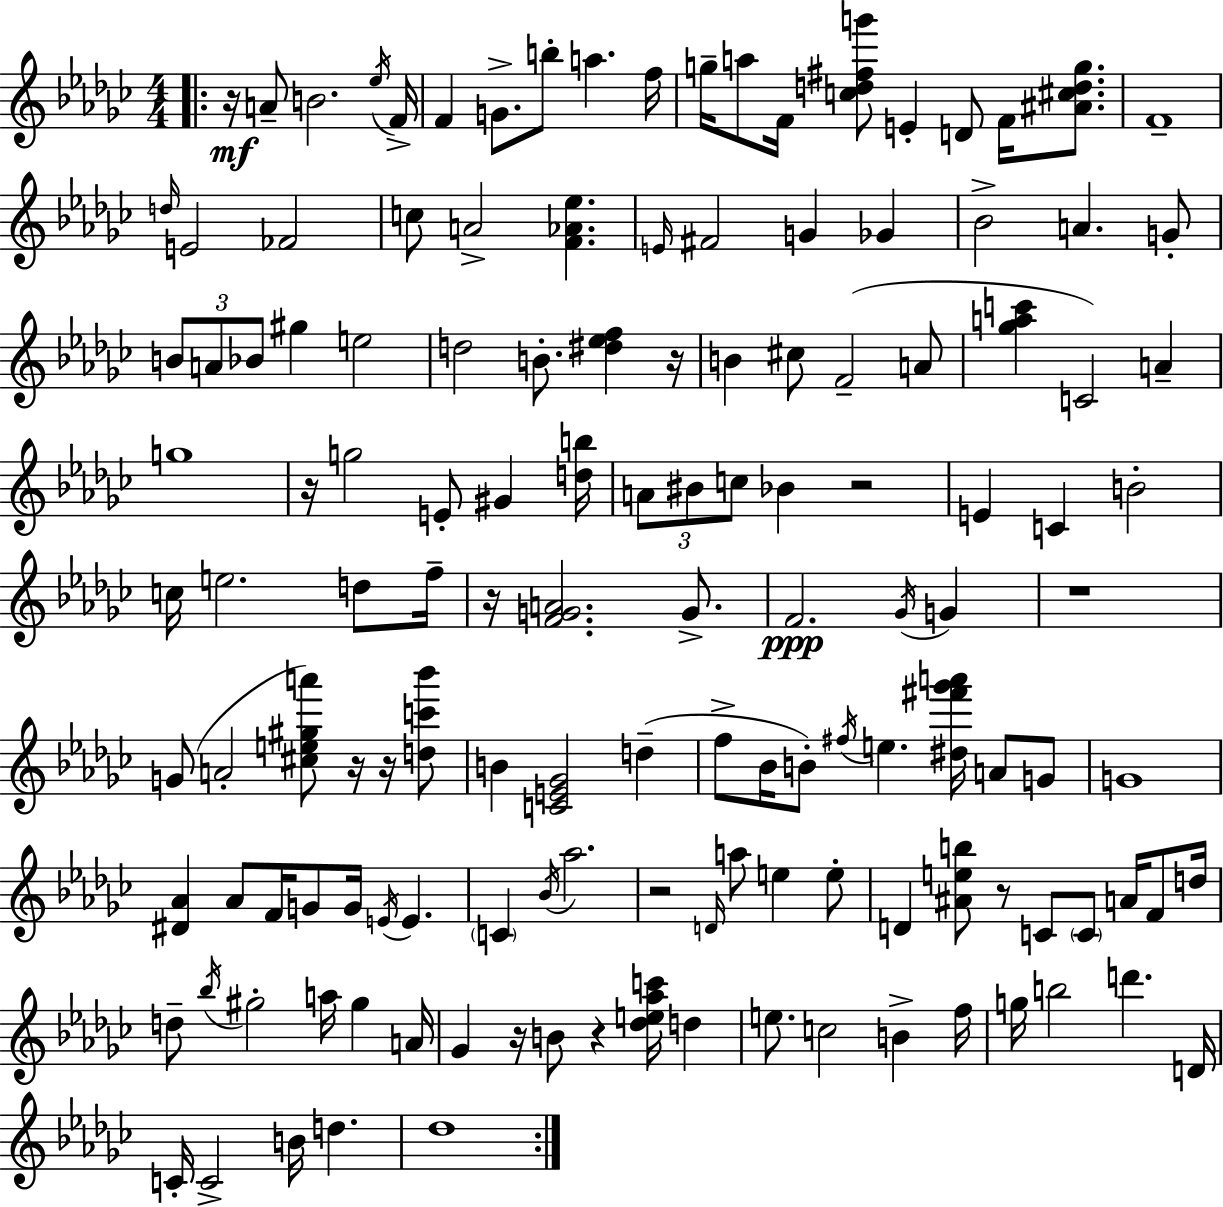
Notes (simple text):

R/s A4/e B4/h. {Eb5/s} F4/s F4/q G4/e. B5/e A5/q. F5/s G5/s A5/e F4/s [C5,D5,F#5,G6]/e E4/q D4/e F4/s [A#4,C#5,D5,G5]/e. F4/w {D5/s} E4/h Fb4/h C5/e A4/h [F4,Ab4,Eb5]/q. {E4/s} F#4/h G4/q Gb4/q Bb4/h A4/q. G4/e 3(B4/e A4/e Bb4/e) G#5/q E5/h D5/h B4/e. [D#5,Eb5,F5]/q R/s B4/q C#5/e F4/h A4/e [Gb5,A5,C6]/q C4/h A4/q G5/w R/s G5/h E4/e G#4/q [D5,B5]/s 3(A4/e B#4/e C5/e) Bb4/q R/h E4/q C4/q B4/h C5/s E5/h. D5/e F5/s R/s [F4,G4,A4]/h. G4/e. F4/h. {Gb4/s} G4/q R/w G4/e A4/h [C#5,E5,G#5,A6]/e R/s R/s [D5,C6,Bb6]/e B4/q [C4,E4,Gb4]/h D5/q F5/e Bb4/s B4/e {F#5/s} E5/q. [D#5,F#6,Gb6,A6]/s A4/e G4/e G4/w [D#4,Ab4]/q Ab4/e F4/s G4/e G4/s {E4/s} E4/q. C4/q {Bb4/s} Ab5/h. R/h {D4/s} A5/e E5/q E5/e D4/q [A#4,E5,B5]/e R/e C4/e C4/e A4/s F4/e D5/s D5/e {Bb5/s} G#5/h A5/s G#5/q A4/s Gb4/q R/s B4/e R/q [Db5,E5,Ab5,C6]/s D5/q E5/e. C5/h B4/q F5/s G5/s B5/h D6/q. D4/s C4/s C4/h B4/s D5/q. Db5/w